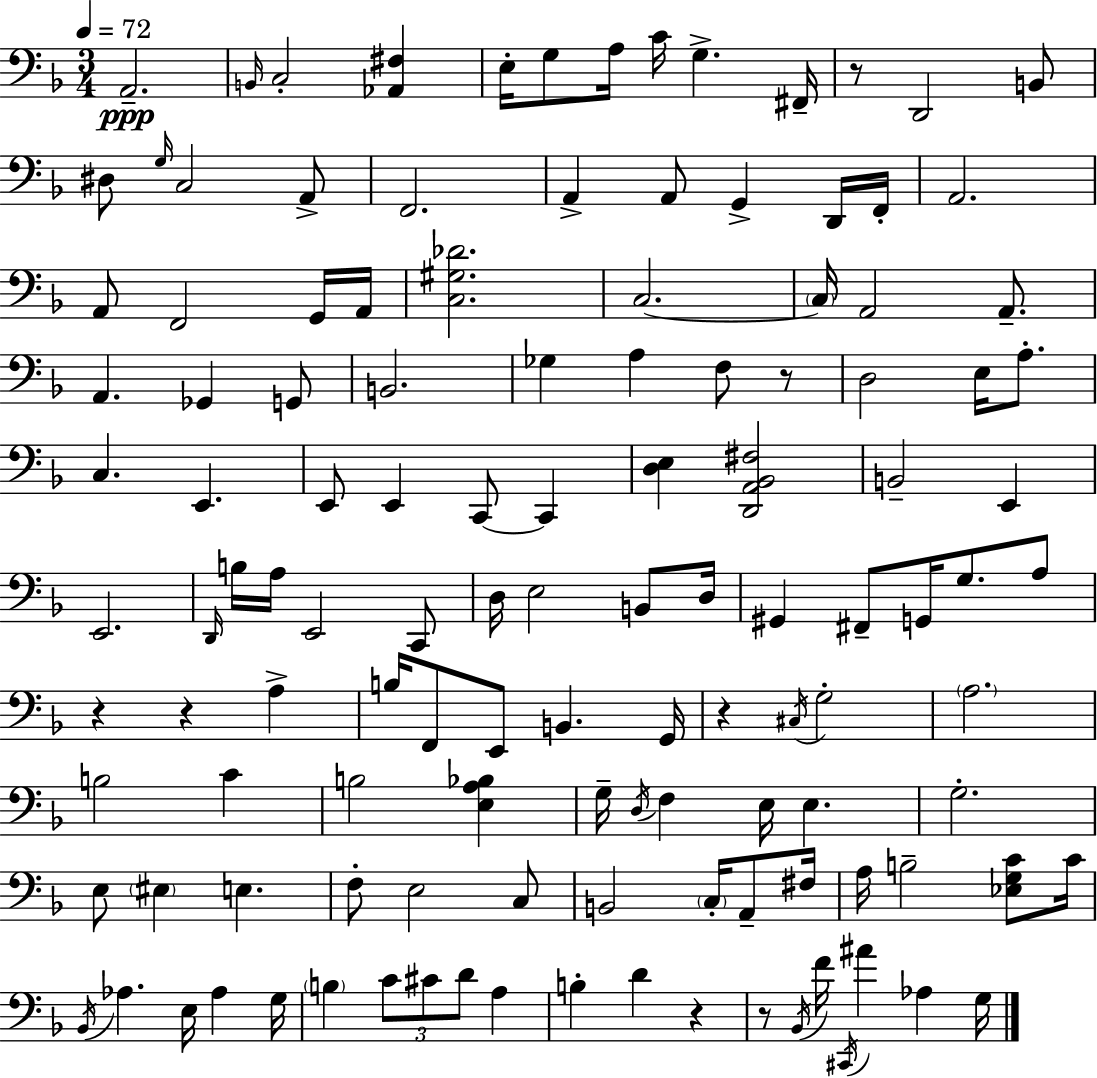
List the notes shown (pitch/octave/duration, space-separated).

A2/h. {B2/s} C3/h [Ab2,F#3]/q E3/s G3/e A3/s C4/s G3/q. F#2/s R/e D2/h B2/e D#3/e {G3/s} C3/h A2/e F2/h. A2/q A2/e G2/q D2/s F2/s A2/h. A2/e F2/h G2/s A2/s [C3,G#3,Db4]/h. C3/h. C3/s A2/h A2/e. A2/q. Gb2/q G2/e B2/h. Gb3/q A3/q F3/e R/e D3/h E3/s A3/e. C3/q. E2/q. E2/e E2/q C2/e C2/q [D3,E3]/q [D2,A2,Bb2,F#3]/h B2/h E2/q E2/h. {D2/s} B3/s A3/s E2/h C2/e D3/s E3/h B2/e D3/s G#2/q F#2/e G2/s G3/e. A3/e R/q R/q A3/q B3/s F2/e E2/e B2/q. G2/s R/q {C#3/s} G3/h A3/h. B3/h C4/q B3/h [E3,A3,Bb3]/q G3/s {D3/s} F3/q E3/s E3/q. G3/h. E3/e E#3/q E3/q. F3/e E3/h C3/e B2/h C3/s A2/e F#3/s A3/s B3/h [Eb3,G3,C4]/e C4/s {Bb2/s} Ab3/q. E3/s Ab3/q G3/s B3/q 3(C4/e C#4/e D4/e) A3/q B3/q D4/q R/q R/e {Bb2/s} F4/s {C#2/s} A#4/q Ab3/q G3/s